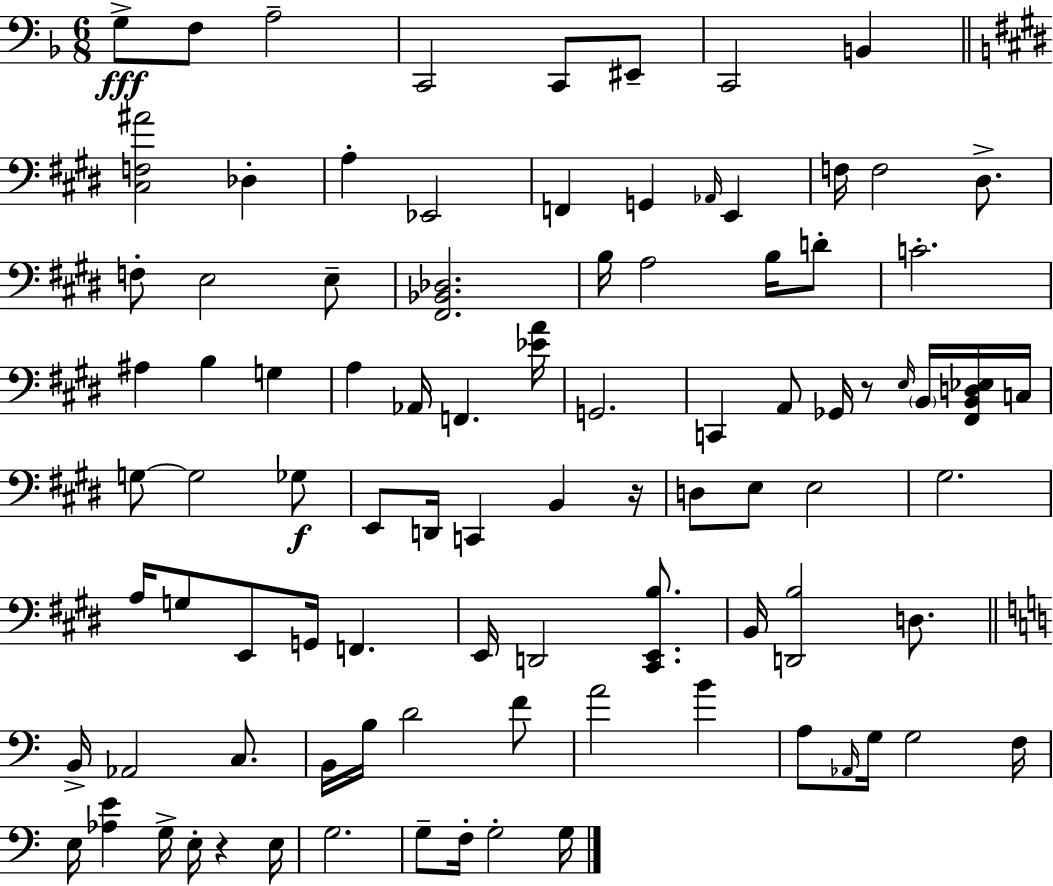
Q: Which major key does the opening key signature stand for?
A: F major